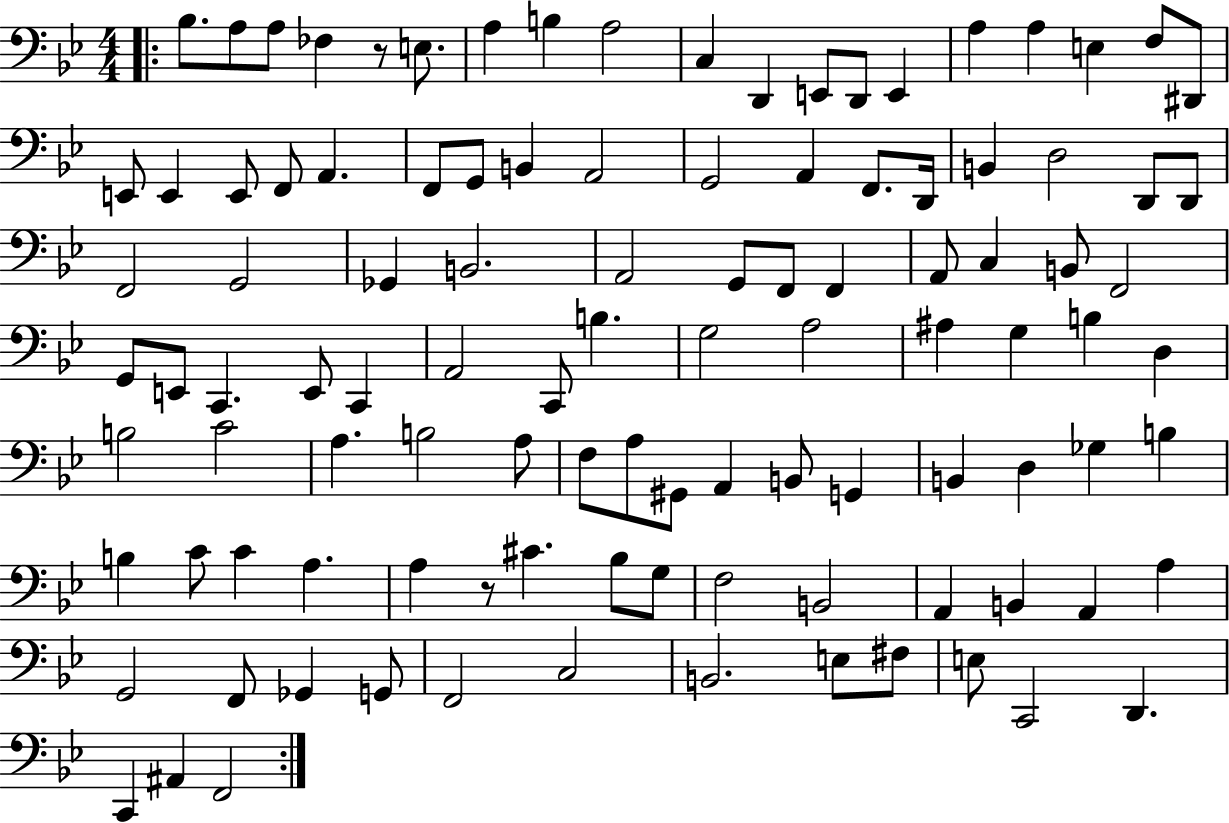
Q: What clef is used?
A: bass